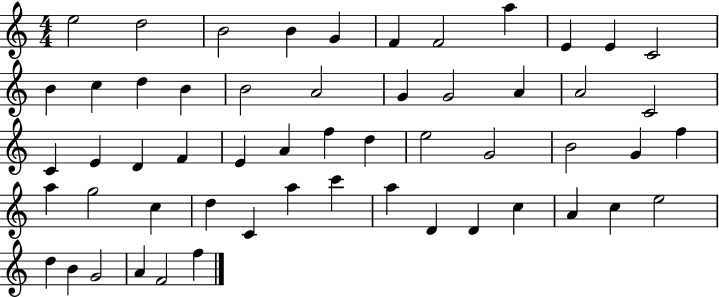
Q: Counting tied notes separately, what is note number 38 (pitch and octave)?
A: C5